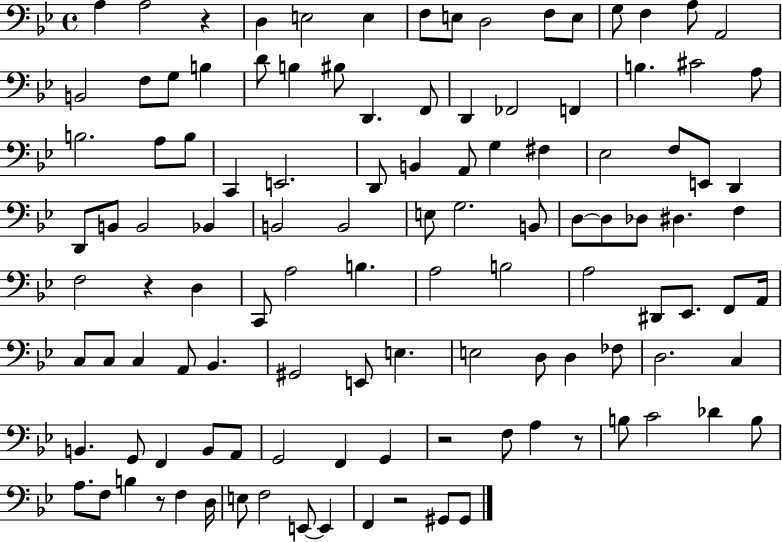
A3/q A3/h R/q D3/q E3/h E3/q F3/e E3/e D3/h F3/e E3/e G3/e F3/q A3/e A2/h B2/h F3/e G3/e B3/q D4/e B3/q B#3/e D2/q. F2/e D2/q Fb2/h F2/q B3/q. C#4/h A3/e B3/h. A3/e B3/e C2/q E2/h. D2/e B2/q A2/e G3/q F#3/q Eb3/h F3/e E2/e D2/q D2/e B2/e B2/h Bb2/q B2/h B2/h E3/e G3/h. B2/e D3/e D3/e Db3/e D#3/q. F3/q F3/h R/q D3/q C2/e A3/h B3/q. A3/h B3/h A3/h D#2/e Eb2/e. F2/e A2/s C3/e C3/e C3/q A2/e Bb2/q. G#2/h E2/e E3/q. E3/h D3/e D3/q Fb3/e D3/h. C3/q B2/q. G2/e F2/q B2/e A2/e G2/h F2/q G2/q R/h F3/e A3/q R/e B3/e C4/h Db4/q B3/e A3/e. F3/e B3/q R/e F3/q D3/s E3/e F3/h E2/e E2/q F2/q R/h G#2/e G#2/e